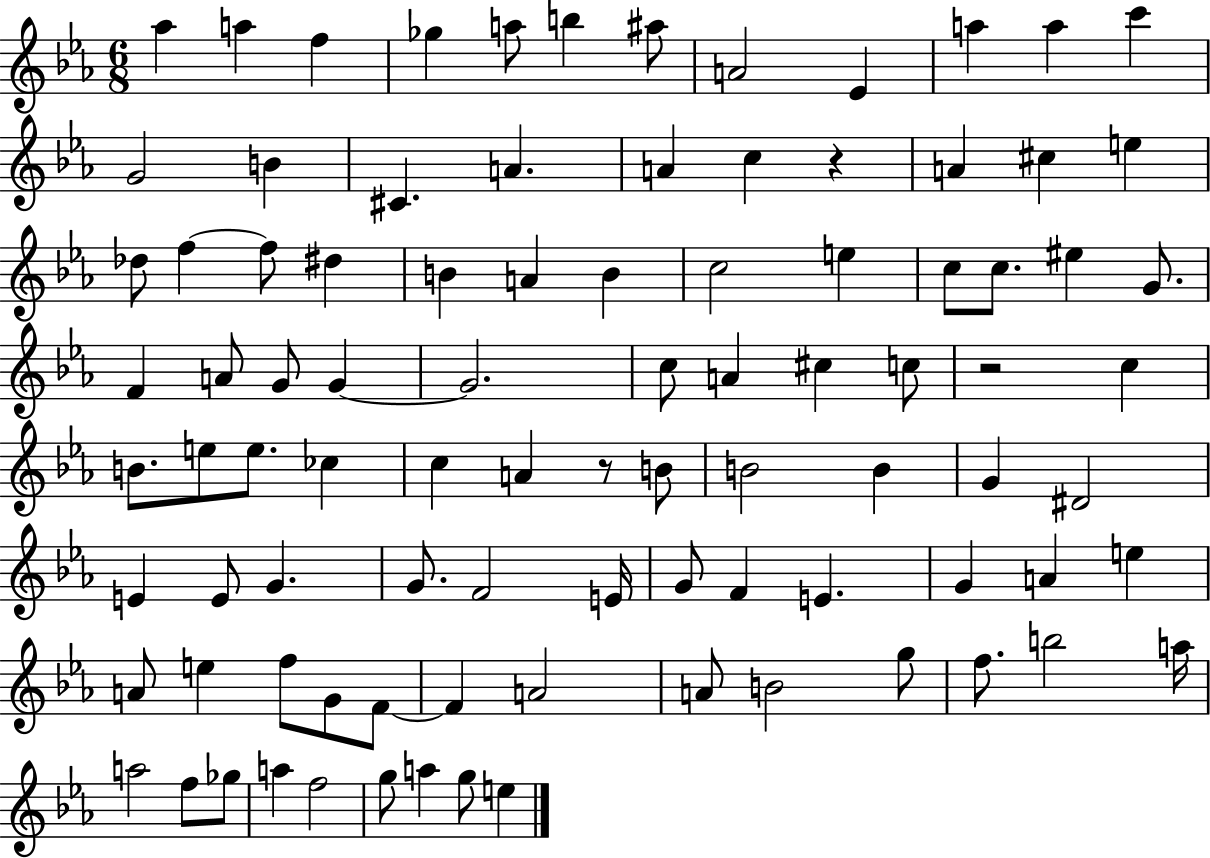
{
  \clef treble
  \numericTimeSignature
  \time 6/8
  \key ees \major
  aes''4 a''4 f''4 | ges''4 a''8 b''4 ais''8 | a'2 ees'4 | a''4 a''4 c'''4 | \break g'2 b'4 | cis'4. a'4. | a'4 c''4 r4 | a'4 cis''4 e''4 | \break des''8 f''4~ f''8 dis''4 | b'4 a'4 b'4 | c''2 e''4 | c''8 c''8. eis''4 g'8. | \break f'4 a'8 g'8 g'4~ | g'2. | c''8 a'4 cis''4 c''8 | r2 c''4 | \break b'8. e''8 e''8. ces''4 | c''4 a'4 r8 b'8 | b'2 b'4 | g'4 dis'2 | \break e'4 e'8 g'4. | g'8. f'2 e'16 | g'8 f'4 e'4. | g'4 a'4 e''4 | \break a'8 e''4 f''8 g'8 f'8~ | f'4 a'2 | a'8 b'2 g''8 | f''8. b''2 a''16 | \break a''2 f''8 ges''8 | a''4 f''2 | g''8 a''4 g''8 e''4 | \bar "|."
}